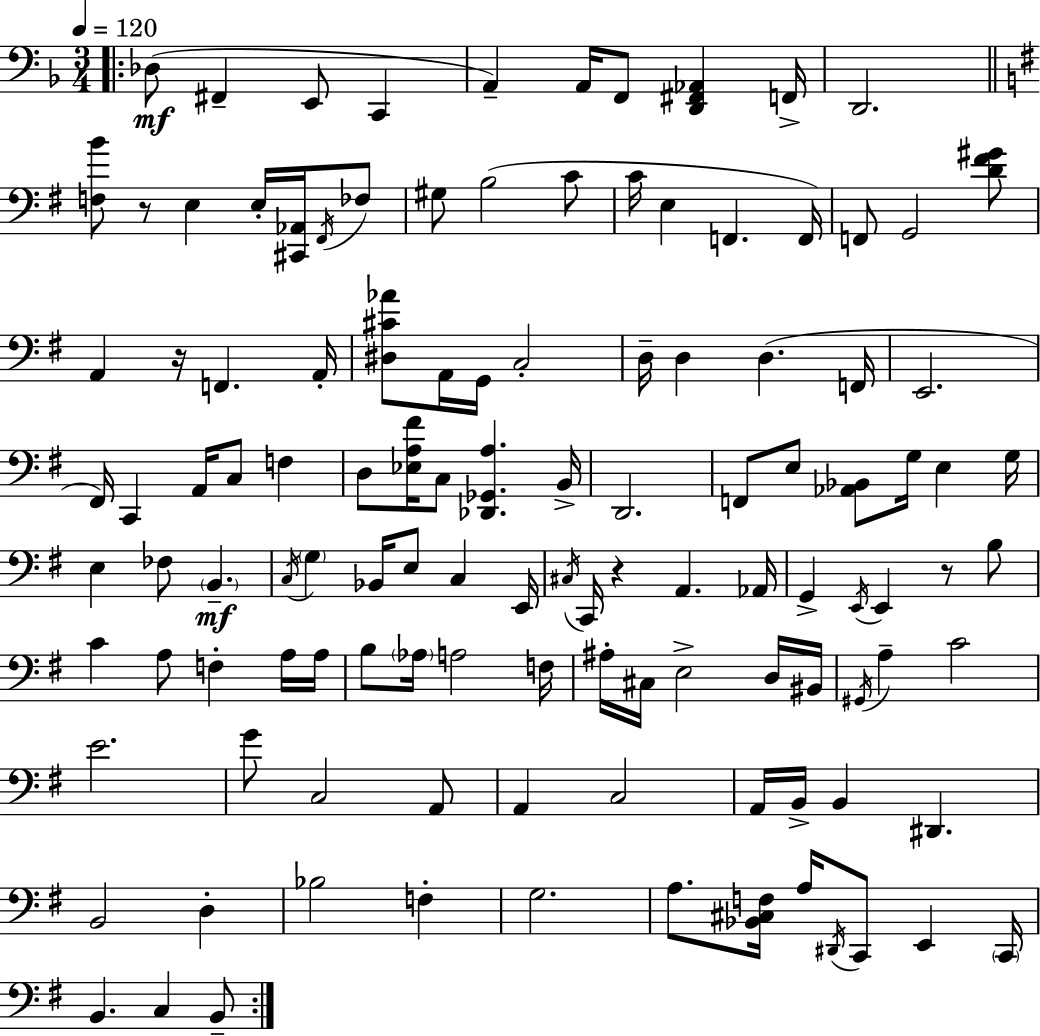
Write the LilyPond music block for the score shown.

{
  \clef bass
  \numericTimeSignature
  \time 3/4
  \key f \major
  \tempo 4 = 120
  \repeat volta 2 { \bar ".|:" des8(\mf fis,4-- e,8 c,4 | a,4--) a,16 f,8 <d, fis, aes,>4 f,16-> | d,2. | \bar "||" \break \key g \major <f b'>8 r8 e4 e16-. <cis, aes,>16 \acciaccatura { fis,16 } fes8 | gis8 b2( c'8 | c'16 e4 f,4. f,16) | f,8 g,2 <d' fis' gis'>8 | \break a,4 r16 f,4. a,16-. | <dis cis' aes'>8 a,16 g,16 c2-. | d16-- d4 d4.( f,16 | e,2. | \break fis,16) c,4 a,16 c8 f4 | d8 <ees a fis'>16 c8 <des, ges, a>4. b,16-> | d,2. | f,8 e8 <aes, bes,>8 g16 e4 g16 | \break e4 fes8 \parenthesize b,4.--\mf | \acciaccatura { c16 } \parenthesize g4 bes,16 e8 c4 e,16 | \acciaccatura { cis16 } c,16 r4 a,4. aes,16 | g,4-> \acciaccatura { e,16 } e,4 r8 b8 | \break c'4 a8 f4-. a16 a16 | b8 \parenthesize aes16 a2 f16 | ais16-. cis16 e2-> d16 bis,16 | \acciaccatura { gis,16 } a4-- c'2 | \break e'2. | g'8 c2 a,8 | a,4 c2 | a,16 b,16-> b,4 dis,4. | \break b,2 d4-. | bes2 f4-. | g2. | a8. <bes, cis f>16 a16 \acciaccatura { dis,16 } c,8 e,4 \parenthesize c,16 | \break b,4. c4 b,8-- | }
}